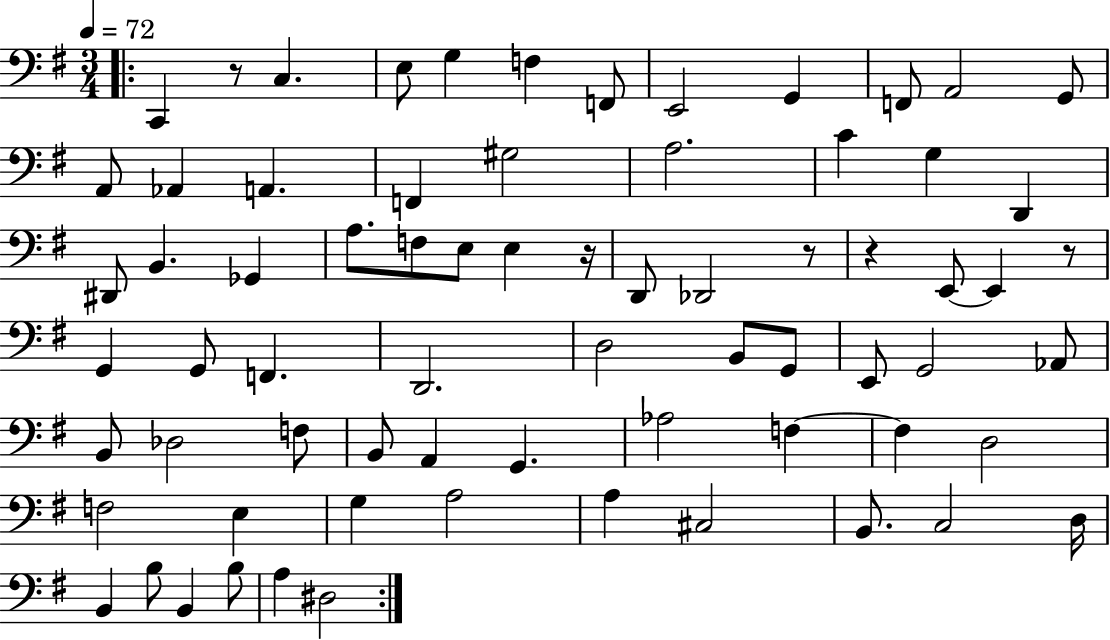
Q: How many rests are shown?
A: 5